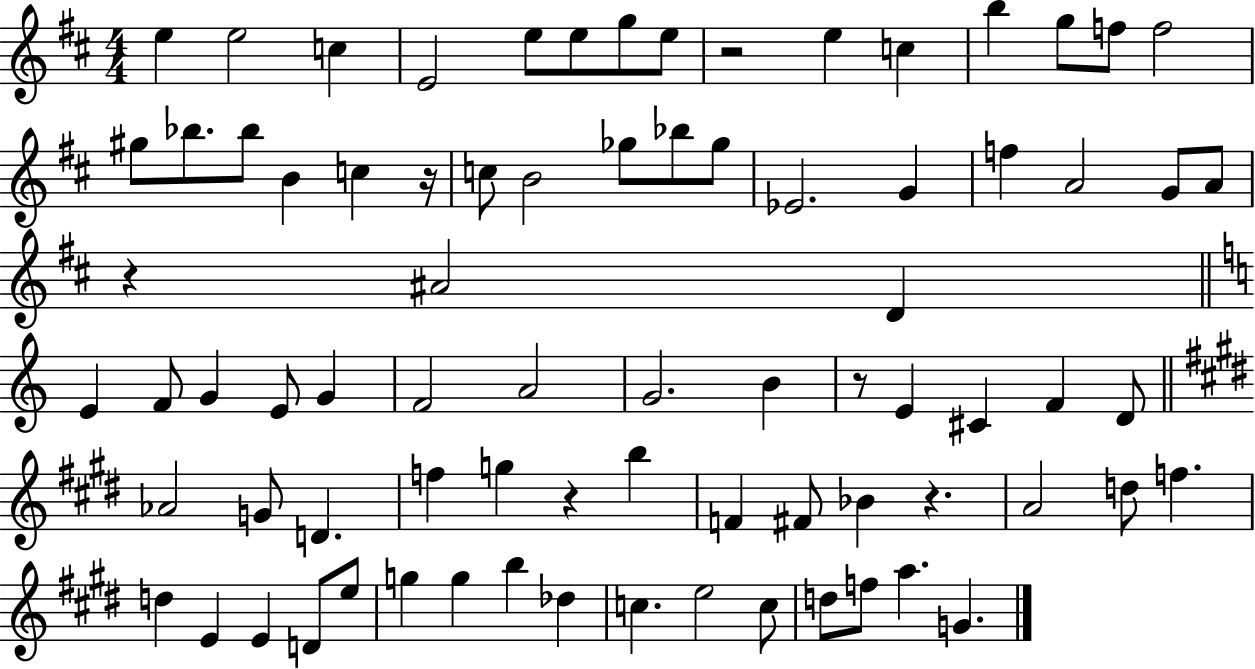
{
  \clef treble
  \numericTimeSignature
  \time 4/4
  \key d \major
  e''4 e''2 c''4 | e'2 e''8 e''8 g''8 e''8 | r2 e''4 c''4 | b''4 g''8 f''8 f''2 | \break gis''8 bes''8. bes''8 b'4 c''4 r16 | c''8 b'2 ges''8 bes''8 ges''8 | ees'2. g'4 | f''4 a'2 g'8 a'8 | \break r4 ais'2 d'4 | \bar "||" \break \key c \major e'4 f'8 g'4 e'8 g'4 | f'2 a'2 | g'2. b'4 | r8 e'4 cis'4 f'4 d'8 | \break \bar "||" \break \key e \major aes'2 g'8 d'4. | f''4 g''4 r4 b''4 | f'4 fis'8 bes'4 r4. | a'2 d''8 f''4. | \break d''4 e'4 e'4 d'8 e''8 | g''4 g''4 b''4 des''4 | c''4. e''2 c''8 | d''8 f''8 a''4. g'4. | \break \bar "|."
}